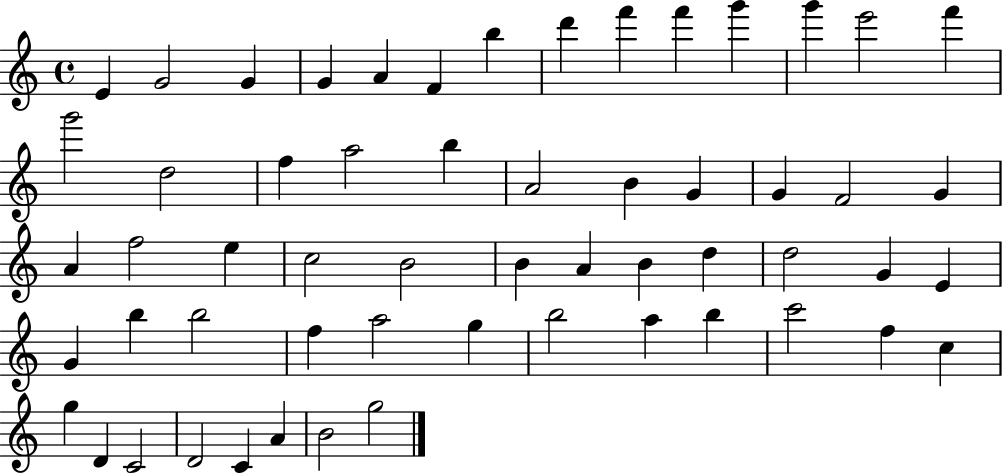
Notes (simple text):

E4/q G4/h G4/q G4/q A4/q F4/q B5/q D6/q F6/q F6/q G6/q G6/q E6/h F6/q G6/h D5/h F5/q A5/h B5/q A4/h B4/q G4/q G4/q F4/h G4/q A4/q F5/h E5/q C5/h B4/h B4/q A4/q B4/q D5/q D5/h G4/q E4/q G4/q B5/q B5/h F5/q A5/h G5/q B5/h A5/q B5/q C6/h F5/q C5/q G5/q D4/q C4/h D4/h C4/q A4/q B4/h G5/h